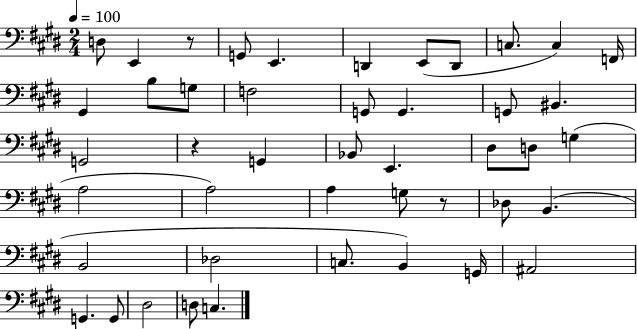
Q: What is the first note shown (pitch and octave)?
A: D3